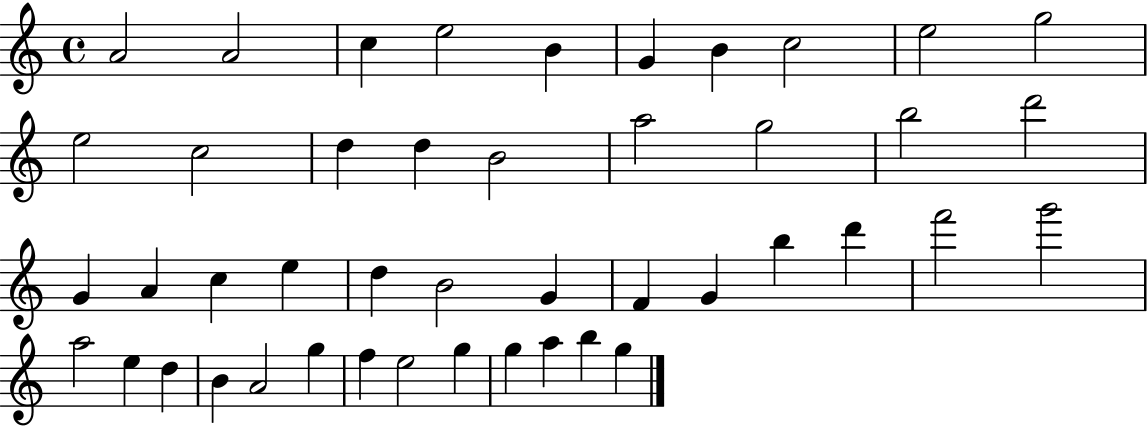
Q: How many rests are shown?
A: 0